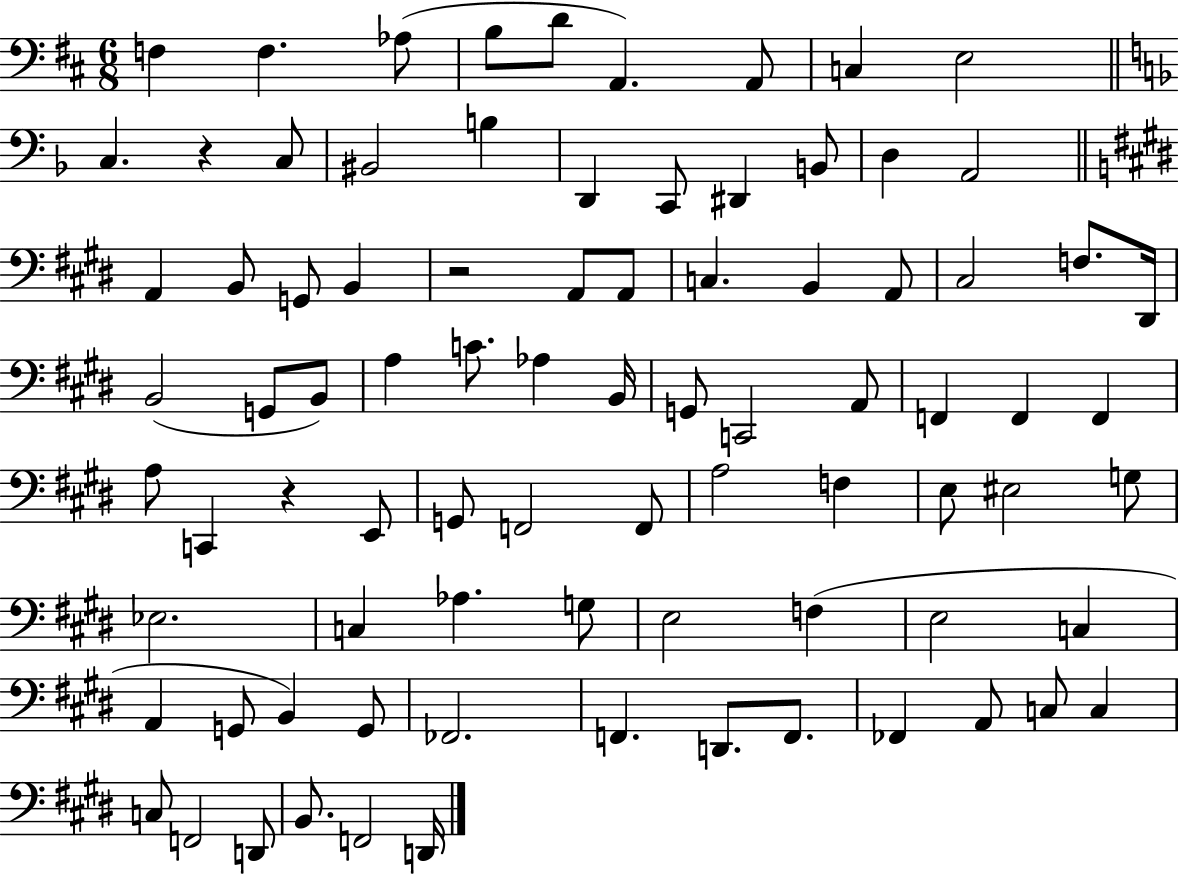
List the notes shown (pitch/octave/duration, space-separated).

F3/q F3/q. Ab3/e B3/e D4/e A2/q. A2/e C3/q E3/h C3/q. R/q C3/e B#2/h B3/q D2/q C2/e D#2/q B2/e D3/q A2/h A2/q B2/e G2/e B2/q R/h A2/e A2/e C3/q. B2/q A2/e C#3/h F3/e. D#2/s B2/h G2/e B2/e A3/q C4/e. Ab3/q B2/s G2/e C2/h A2/e F2/q F2/q F2/q A3/e C2/q R/q E2/e G2/e F2/h F2/e A3/h F3/q E3/e E#3/h G3/e Eb3/h. C3/q Ab3/q. G3/e E3/h F3/q E3/h C3/q A2/q G2/e B2/q G2/e Fb2/h. F2/q. D2/e. F2/e. Fb2/q A2/e C3/e C3/q C3/e F2/h D2/e B2/e. F2/h D2/s